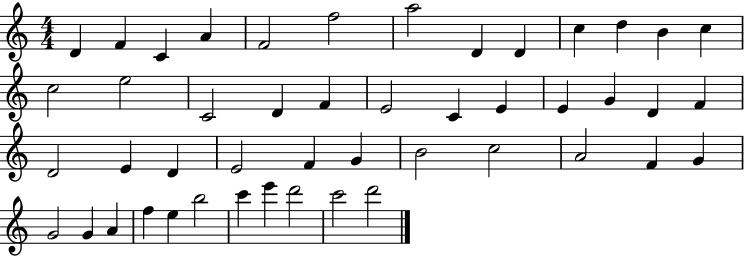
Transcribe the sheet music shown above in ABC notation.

X:1
T:
M:4/4
L:1/8
K:C
D2 F2 C2 A2 | F4 f4 | a4 D2 D2 | c2 d2 B2 c2 |
c4 e4 | C4 D2 F2 | E4 C2 E2 | E2 G2 D2 F2 |
D4 E2 D2 | E4 F2 G2 | B4 c4 | A4 F2 G2 |
G4 G2 A2 | f2 e2 b4 | c'2 e'2 d'4 | c'4 d'4 |]